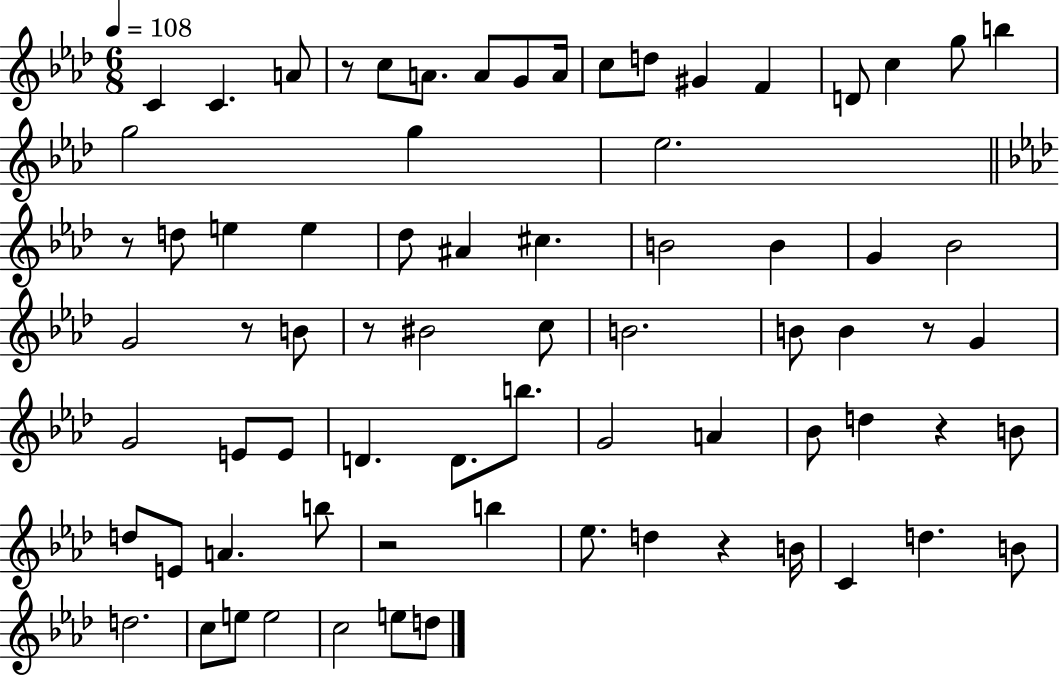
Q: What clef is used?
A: treble